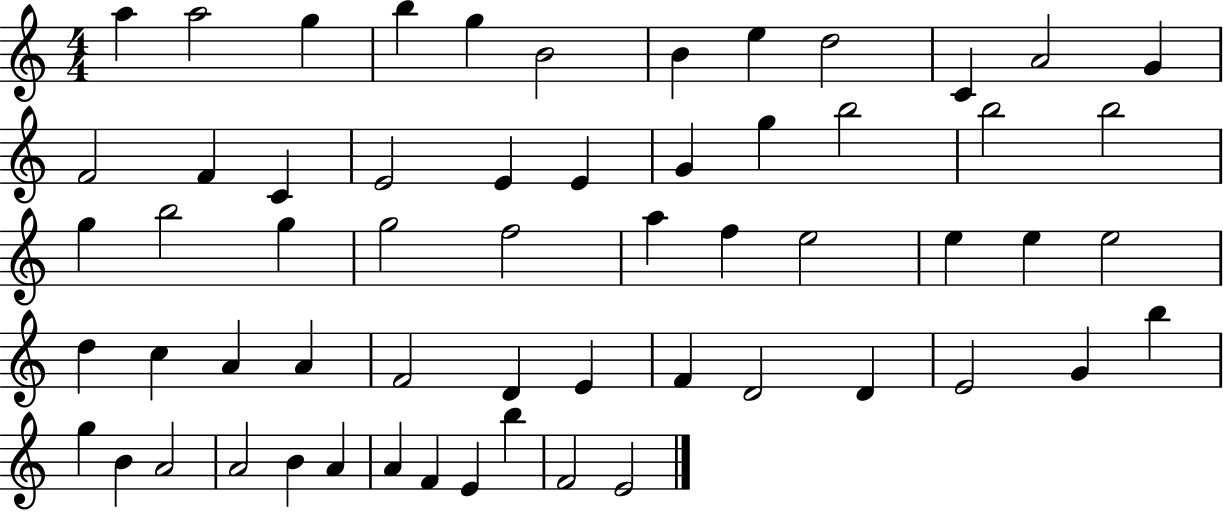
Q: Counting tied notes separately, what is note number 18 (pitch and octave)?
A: E4